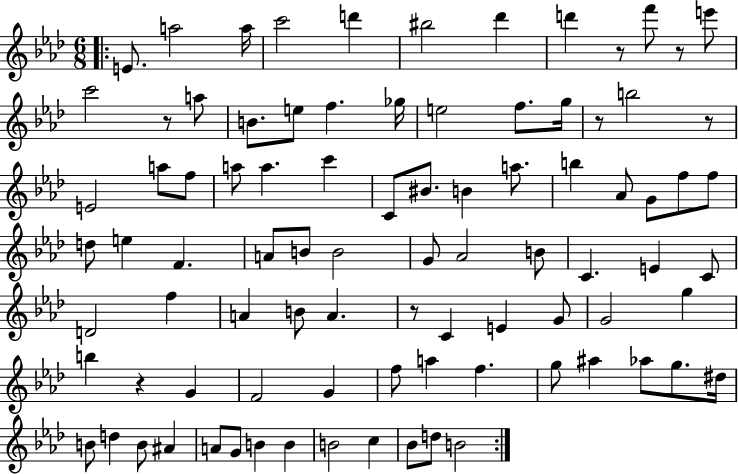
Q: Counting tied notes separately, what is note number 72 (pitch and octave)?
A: B4